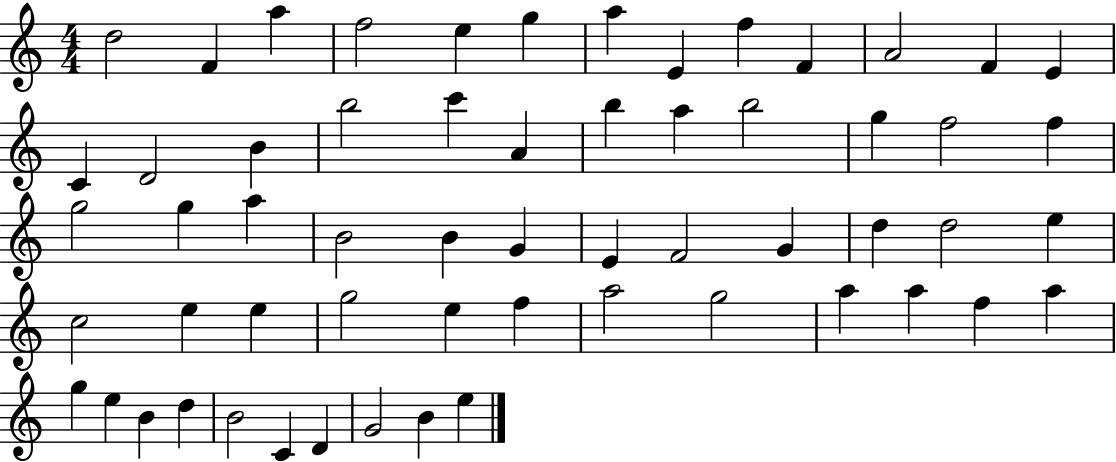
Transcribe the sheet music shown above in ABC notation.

X:1
T:
M:4/4
L:1/8
K:C
d4 F2 a2 | f4 e2 g2 | a2 E2 f2 F2 | A4 F2 E2 |
C2 D4 B2 | b4 c'2 A2 | b2 a2 b4 | g2 f4 f2 |
g4 g2 a2 | B4 B2 G2 | E2 F4 G2 | d2 d4 e2 |
c4 e2 e2 | g4 e2 f2 | a4 g4 | a2 a2 f2 a2 |
g2 e2 B2 d2 | B4 C2 D2 | G4 B2 e2 |]